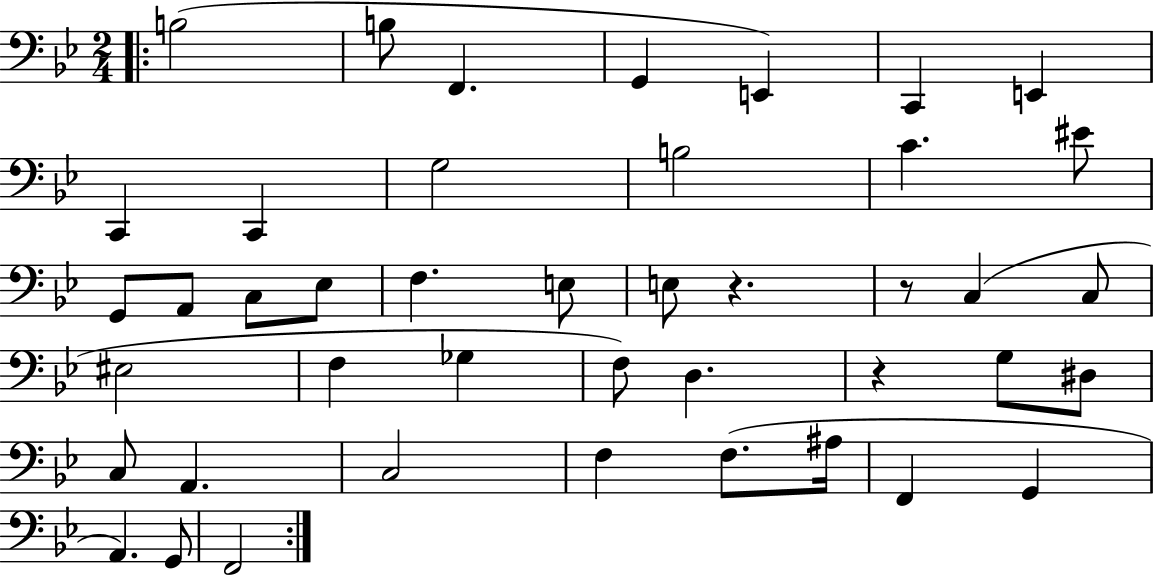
B3/h B3/e F2/q. G2/q E2/q C2/q E2/q C2/q C2/q G3/h B3/h C4/q. E#4/e G2/e A2/e C3/e Eb3/e F3/q. E3/e E3/e R/q. R/e C3/q C3/e E#3/h F3/q Gb3/q F3/e D3/q. R/q G3/e D#3/e C3/e A2/q. C3/h F3/q F3/e. A#3/s F2/q G2/q A2/q. G2/e F2/h